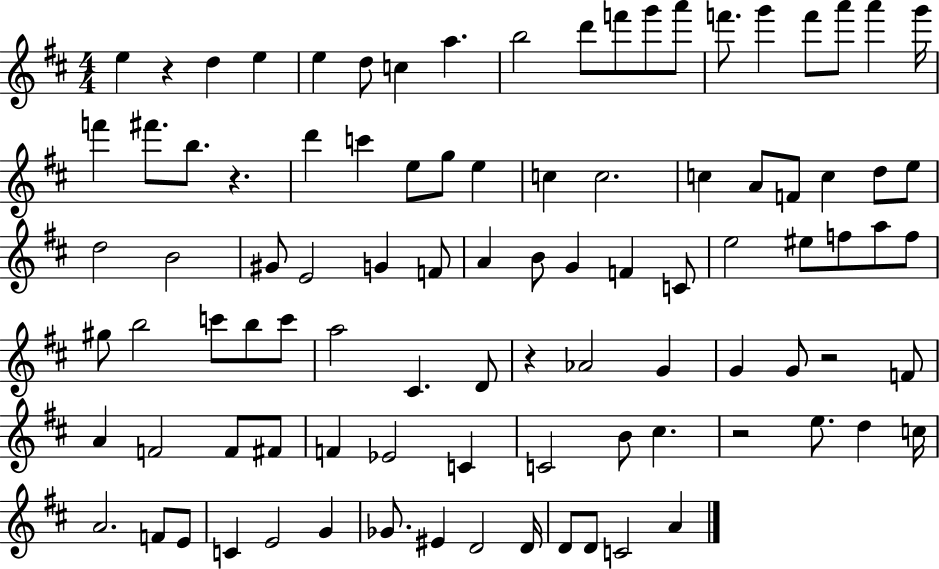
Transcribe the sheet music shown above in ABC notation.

X:1
T:
M:4/4
L:1/8
K:D
e2 z2 d2 e2 | e2 d =c2 a3 | b4 d' =f' g' a' | =f'3/2 g'2 =f' a' a'2 g'/2 |
=f'2 ^f'3/2 b3/2 z3 | d'2 =c'2 e g e2 | =c2 =c6 | =c2 A =F =c2 d e |
d4 B4 | ^G E4 =G2 =F | A2 B G2 =F2 =C | e4 ^e =f a =f |
^g b4 =c' b =c' | a4 C3 D | z2 _A4 G2 | G2 G z4 =F |
A2 =F4 =F ^F | =F2 _E4 =C2 | =C4 B ^c3 | z4 e3/2 d2 =c/2 |
A6 =F E | =C2 E4 G2 | _G3/2 ^E2 D4 D/2 | D D =C4 A2 |]